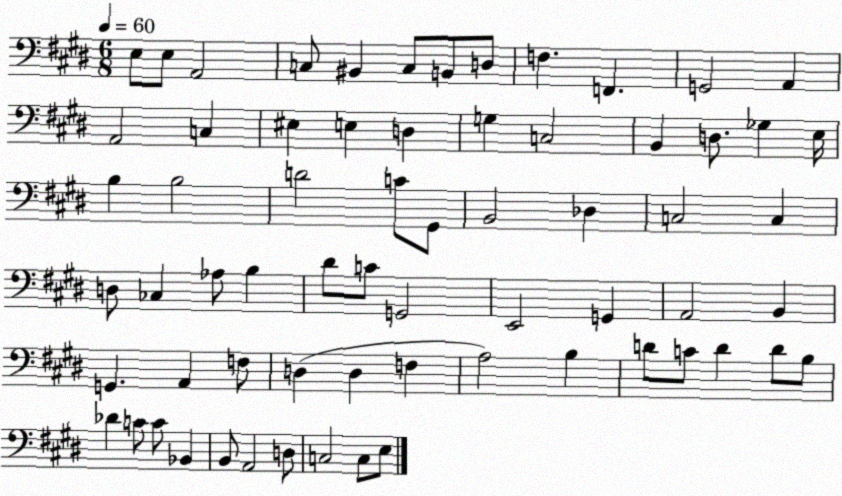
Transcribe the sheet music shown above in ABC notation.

X:1
T:
M:6/8
L:1/8
Q:1/4=60
K:E clef=bass
E, E, A,,4 | =C, ^B,,2 =C, =B,, =D, | =F,3 =F,,3 | =G,,4 A,,2 |
A,,4 =C,2 | ^E,2 =E,2 =D,2 | =G,2 =C,4 | B,,2 =D,3/2 _G,2 E,/2 |
B,2 B,4 | =D4 =C G,, | B,,4 _D,2 | =C,4 =C,2 |
=D, _C,2 _A, B,2 | D =C =G,,4 | E,,4 =G,,2 | A,,4 B,,2 |
=G,,3 A,,2 =F, | (=D,2 =D,2 =F,2 | A,4) B,2 | =D =C =D2 =D B, |
_D2 =C =C _B,,2 | B,, A,,4 =D, | =C,4 =C, E, |]